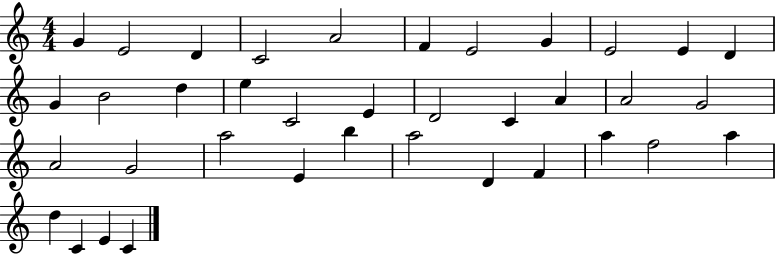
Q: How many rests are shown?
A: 0